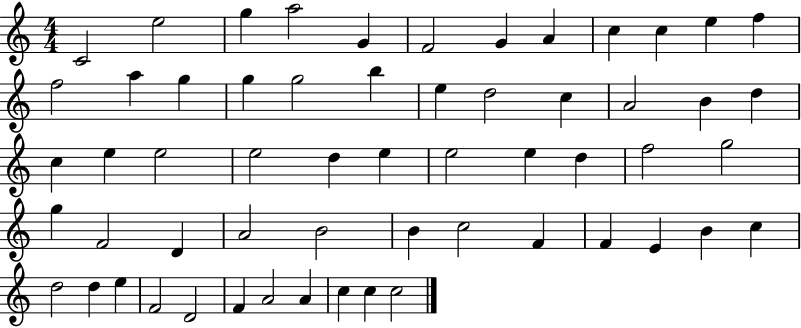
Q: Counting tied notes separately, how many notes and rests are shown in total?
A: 58